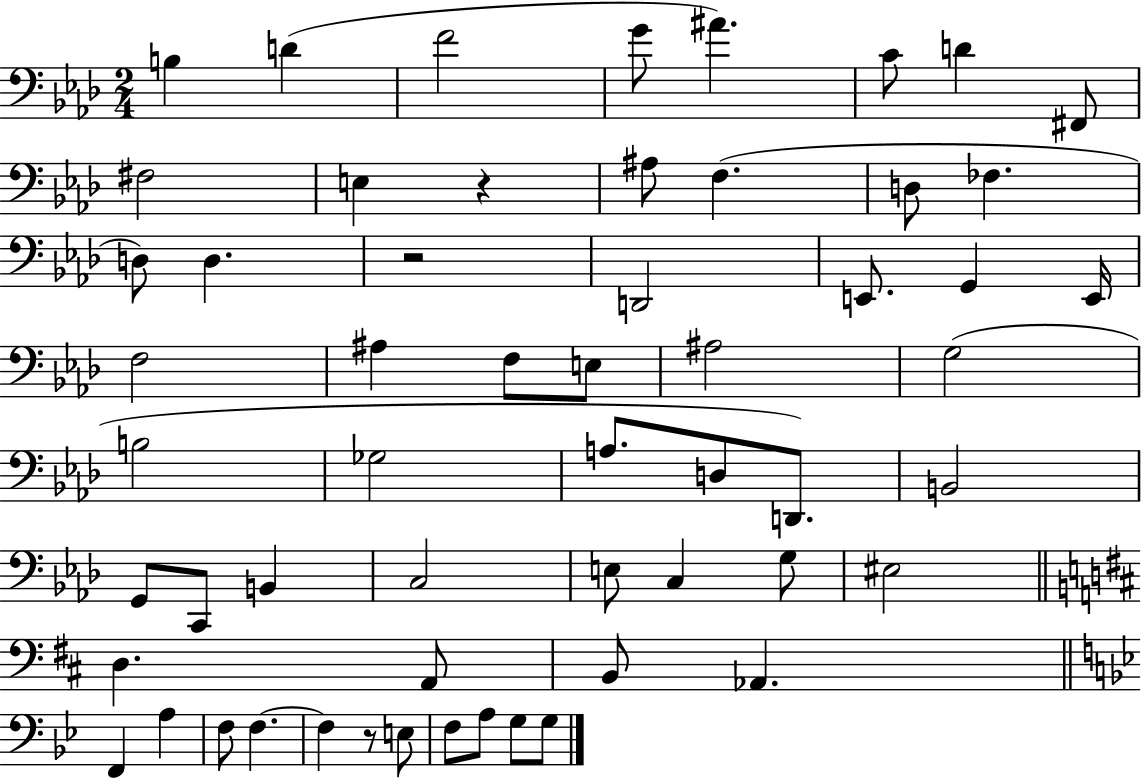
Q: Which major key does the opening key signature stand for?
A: Ab major